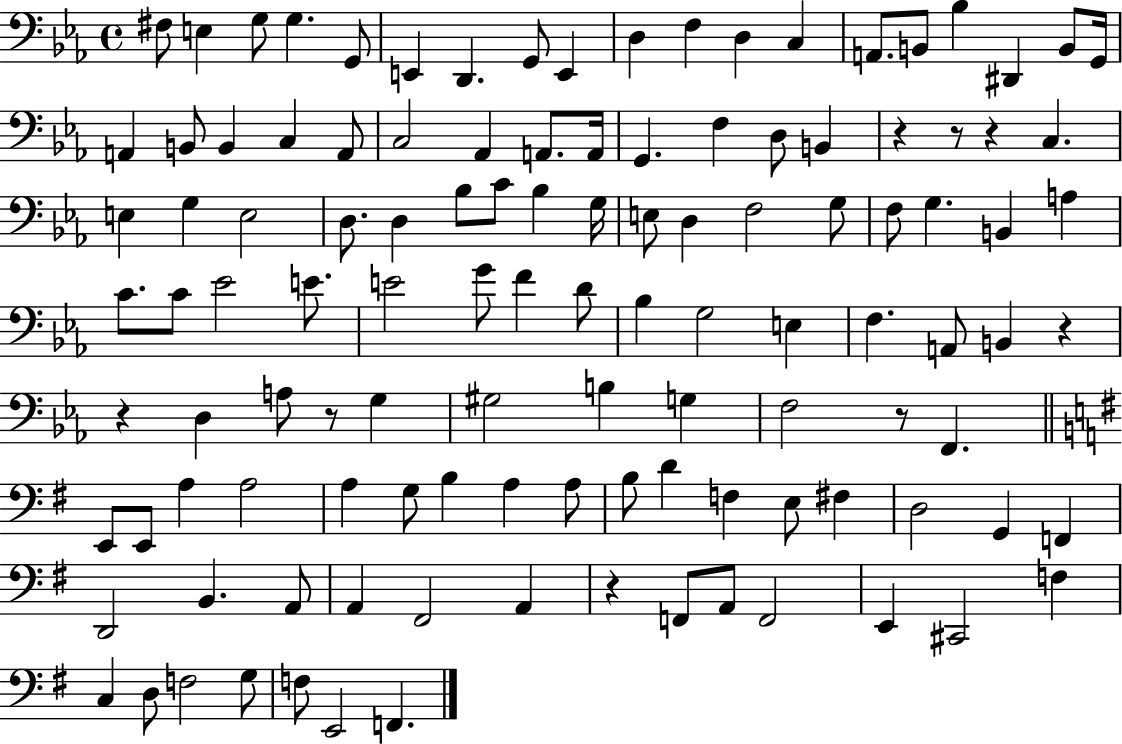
X:1
T:
M:C
L:1/8
K:Eb clef=bass
^F, =E,2 G, G,3 G,, | =E,,2 D,,3 G,, =E,,2 | D,2 F,2 D,2 C,2 | =A,,3/2 =B,, _B,2 ^D,,2 =B,, G,,/2 |
=A,,2 =B,, =B,,2 C,2 =A,, | C,4 A,,2 =A,,3/2 =A,,/2 | G,,3 F,2 D, =B,,2 | z2 z z2 C,3 |
=E,2 G,2 =E,4 | D,3/2 D,2 B, C B,2 G,/2 | =E, D,2 F,4 G, | F, G,3 =B,,2 =A,2 |
C3/2 C E4 =E3/2 | =E4 G F2 D | B,2 G,4 =E,2 | F,3 =A,, =B,,2 z2 |
z2 D,2 =A, z G,2 | ^G,4 =B,2 =G,2 | F,4 z F,,3 ||
K:G clef=bass
E,, E,, A,2 A,4 | A,2 G, B,2 A,2 A, | B, D2 =F,2 E, ^F,2 | D,4 G,,2 =F,,2 |
D,,4 B,,3 A,, | A,,2 F,,4 A,,2 | z2 =F,, A,, =F,,4 | E,,2 ^C,,4 =F,2 |
C,2 D, =F,4 G, | =F, E,,4 =F,,3 |]